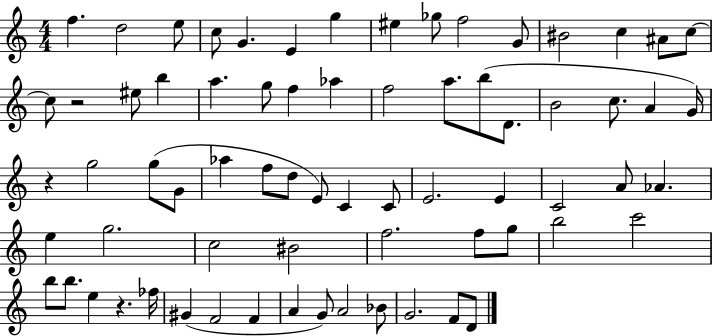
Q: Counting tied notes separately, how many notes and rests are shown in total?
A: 70